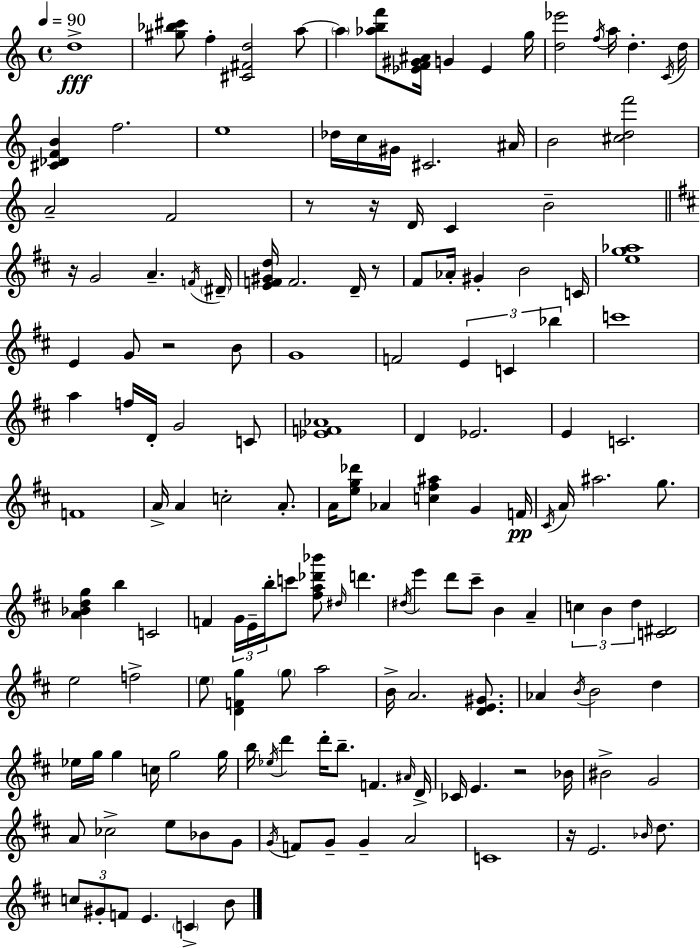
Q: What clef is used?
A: treble